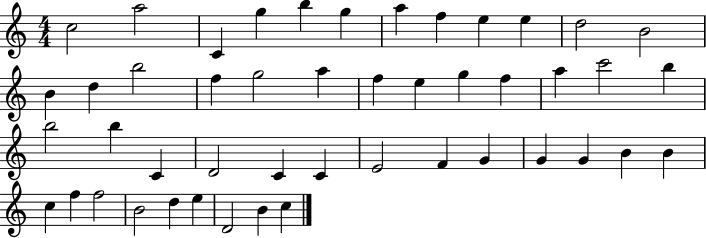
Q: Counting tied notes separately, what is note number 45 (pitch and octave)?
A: D4